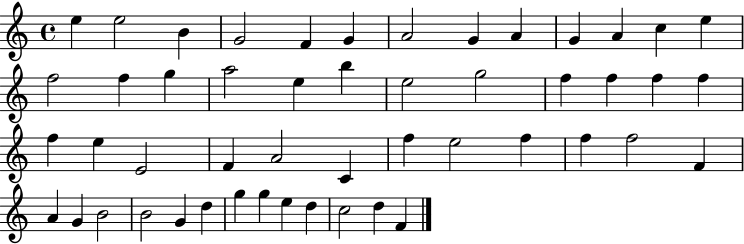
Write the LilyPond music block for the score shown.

{
  \clef treble
  \time 4/4
  \defaultTimeSignature
  \key c \major
  e''4 e''2 b'4 | g'2 f'4 g'4 | a'2 g'4 a'4 | g'4 a'4 c''4 e''4 | \break f''2 f''4 g''4 | a''2 e''4 b''4 | e''2 g''2 | f''4 f''4 f''4 f''4 | \break f''4 e''4 e'2 | f'4 a'2 c'4 | f''4 e''2 f''4 | f''4 f''2 f'4 | \break a'4 g'4 b'2 | b'2 g'4 d''4 | g''4 g''4 e''4 d''4 | c''2 d''4 f'4 | \break \bar "|."
}